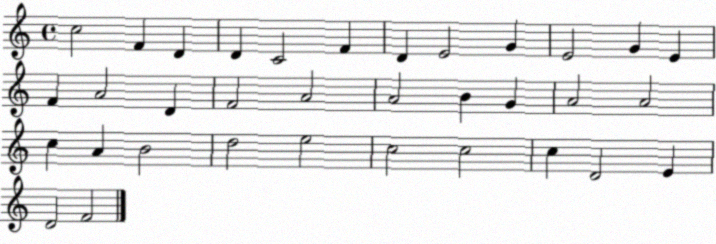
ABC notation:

X:1
T:
M:C
L:1/8
K:C
c4 F2 D2 | D2 C4 F2 | D2 E4 G2 | E4 G2 E2 |
F2 A4 D2 | F4 A4 | A4 B2 G2 | A4 A4 |
c2 A2 B4 | d4 e4 | c4 c4 | c2 D4 E2 |
D4 F4 |]